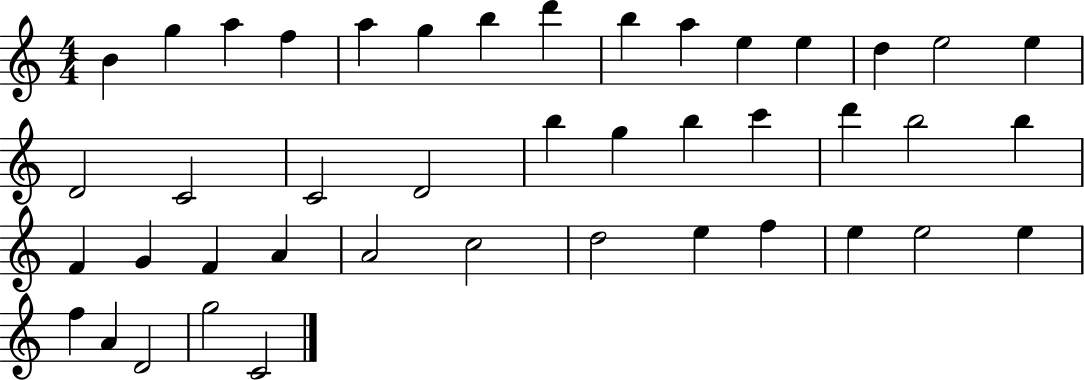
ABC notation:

X:1
T:
M:4/4
L:1/8
K:C
B2 g2 a2 f2 | a2 g2 b2 d'2 | b2 a2 e2 e2 | d2 e4 e2 |
D4 C4 | C4 D4 | b2 g2 b2 c'2 | d'2 b4 b2 |
F2 G2 F2 A2 | A4 c4 | d4 e2 f2 | e2 e4 e2 |
f2 A2 D4 | g4 C4 |]